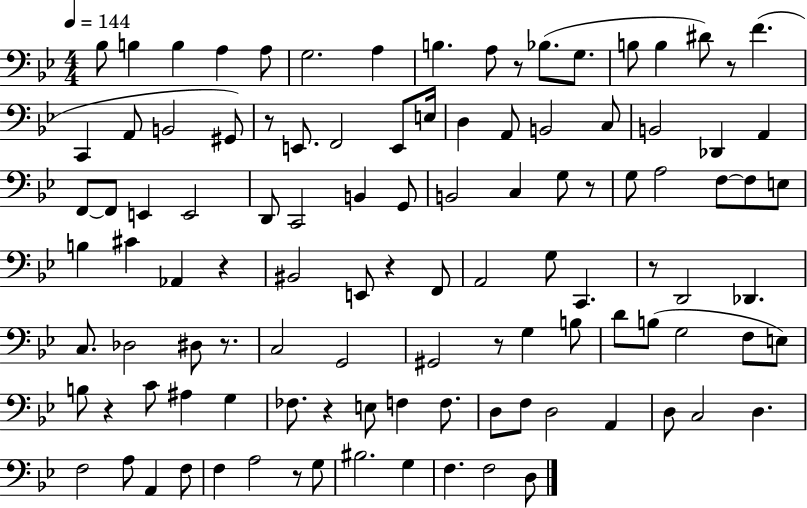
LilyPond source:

{
  \clef bass
  \numericTimeSignature
  \time 4/4
  \key bes \major
  \tempo 4 = 144
  bes8 b4 b4 a4 a8 | g2. a4 | b4. a8 r8 bes8.( g8. | b8 b4 dis'8) r8 f'4.( | \break c,4 a,8 b,2 gis,8) | r8 e,8. f,2 e,8 e16 | d4 a,8 b,2 c8 | b,2 des,4 a,4 | \break f,8~ f,8 e,4 e,2 | d,8 c,2 b,4 g,8 | b,2 c4 g8 r8 | g8 a2 f8~ f8 e8 | \break b4 cis'4 aes,4 r4 | bis,2 e,8 r4 f,8 | a,2 g8 c,4. | r8 d,2 des,4. | \break c8. des2 dis8 r8. | c2 g,2 | gis,2 r8 g4 b8 | d'8 b8( g2 f8 e8) | \break b8 r4 c'8 ais4 g4 | fes8. r4 e8 f4 f8. | d8 f8 d2 a,4 | d8 c2 d4. | \break f2 a8 a,4 f8 | f4 a2 r8 g8 | bis2. g4 | f4. f2 d8 | \break \bar "|."
}